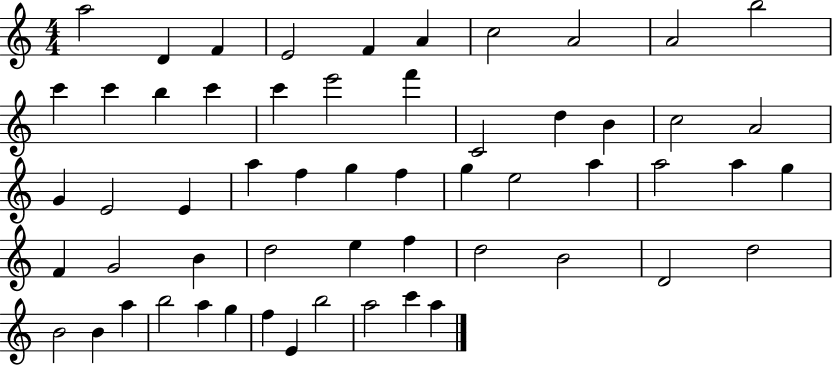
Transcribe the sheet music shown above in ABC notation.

X:1
T:
M:4/4
L:1/8
K:C
a4 D2 F2 | E4 F2 A2 | c4 A4 | A4 b4 |
c'2 c'2 b2 c'2 | c'2 e'4 f'2 | C4 d2 B2 | c4 A4 |
G2 E4 E2 | a2 f2 g2 f2 | g2 e4 a2 | a4 a2 g2 |
F2 G4 B2 | d4 e2 f2 | d4 B4 | D4 d4 |
B4 B2 a2 | b4 a2 g2 | f2 E2 b4 | a4 c'2 a2 |]